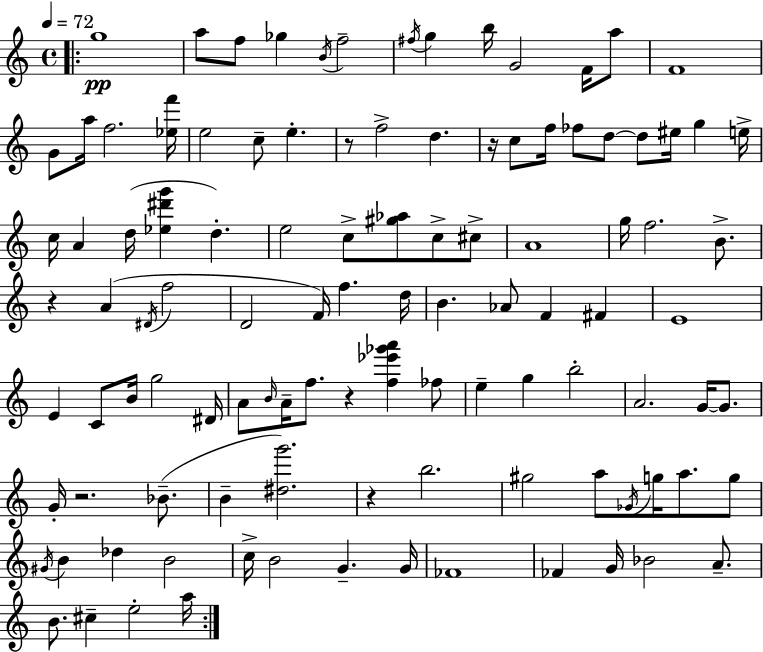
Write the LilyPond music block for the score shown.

{
  \clef treble
  \time 4/4
  \defaultTimeSignature
  \key a \minor
  \tempo 4 = 72
  \repeat volta 2 { \bar ".|:" g''1\pp | a''8 f''8 ges''4 \acciaccatura { b'16 } f''2-- | \acciaccatura { fis''16 } g''4 b''16 g'2 f'16 a''8 | f'1 | \break g'8 a''16 f''2. <ees'' f'''>16 | e''2 c''8-- e''4.-. | r8 f''2-> d''4. | r16 c''8 f''16 fes''8 d''8~ d''8 eis''16 g''4 e''16-> | \break c''16 a'4 d''16( <ees'' dis''' g'''>4 d''4.-.) | e''2 c''8-> <gis'' aes''>8 c''8-> cis''8-> | a'1 | g''16 f''2. b'8.-> | \break r4 a'4( \acciaccatura { dis'16 } f''2 | d'2 f'16) f''4. d''16 | b'4. aes'8 f'4 fis'4 | e'1 | \break e'4 c'8 b'16 g''2 dis'16 | a'8 \grace { b'16 } a'16-- f''8. r4 <f'' ees''' ges''' a'''>4 fes''8 | e''4-- g''4 b''2-. | a'2. g'16~ g'8. | \break g'16-. r2. bes'8.--( | b'4-- <dis'' g'''>2.) | r4 b''2. | gis''2 a''8 \acciaccatura { ges'16 } g''16 a''8. g''8 | \break \acciaccatura { gis'16 } b'4 des''4 b'2 | c''16-> b'2 g'4.-- g'16 | fes'1 | fes'4 g'16 bes'2 a'8.-- | \break b'8. cis''4-- e''2-. a''16 | }
}